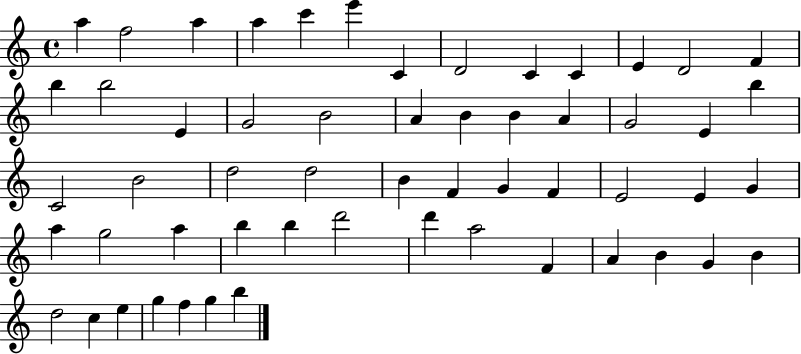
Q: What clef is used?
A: treble